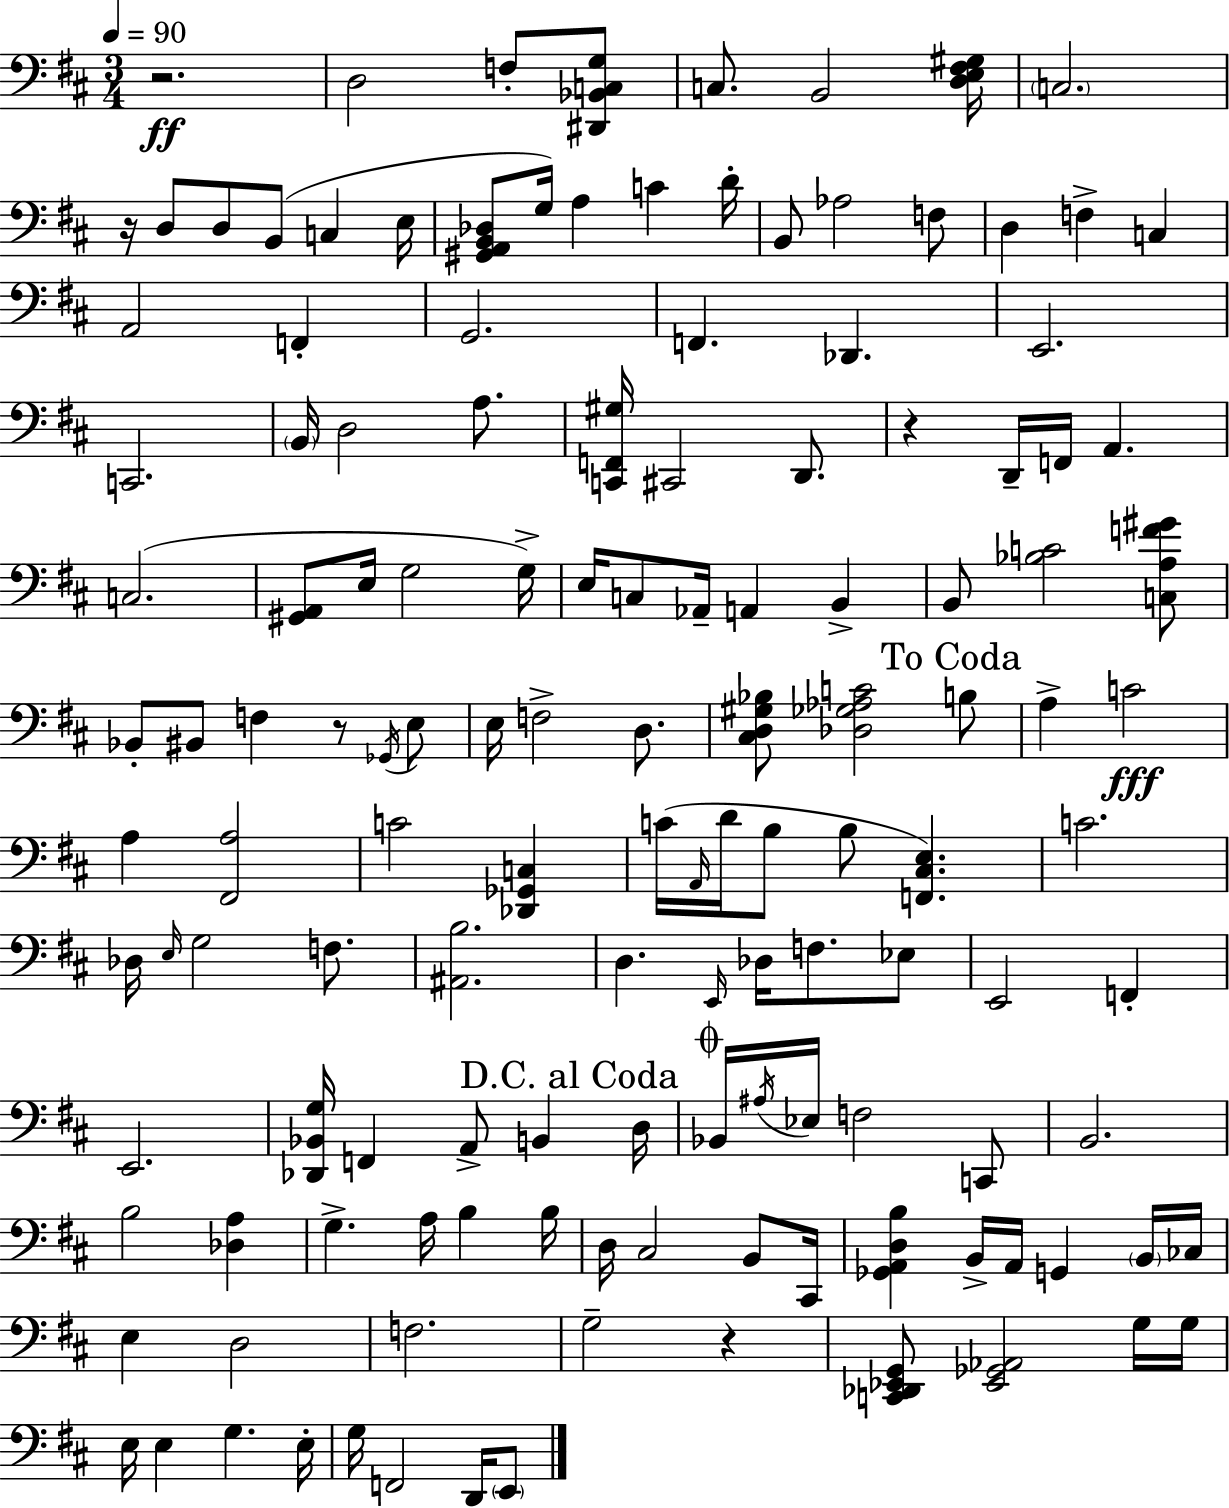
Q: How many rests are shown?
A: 5